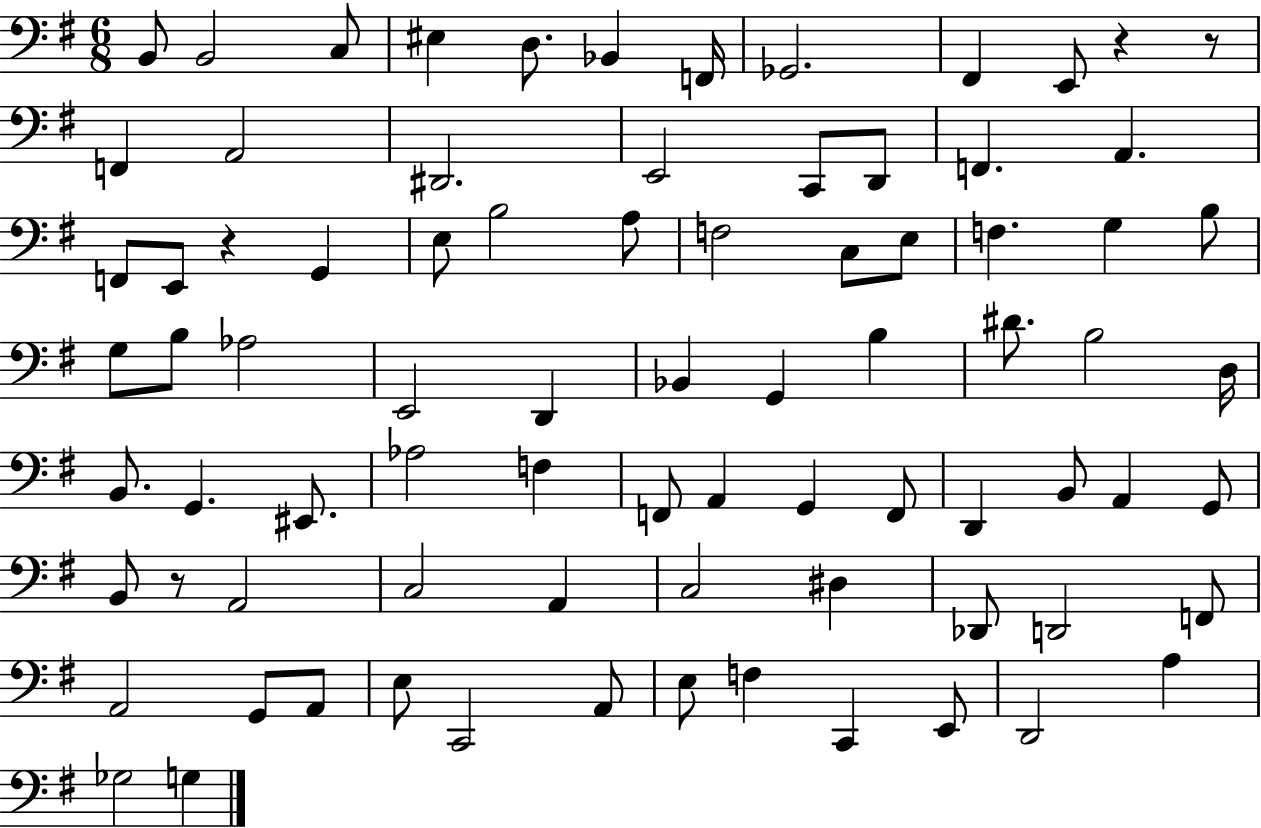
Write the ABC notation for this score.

X:1
T:
M:6/8
L:1/8
K:G clef=bass
B,, B,,4 C, | ^E,2 D,3/2 _B,,2 =F,,/2 | _G,,6 | F,,2 E,, z2 z |
=F,,2 A,,4 | ^D,,6 | E,,4 C,, D,, | =F,,3 A,,3 |
=F,, E,, z2 G,,2 | E, B,4 A, | =F,4 C, E, | =F,3 G,2 B, |
G, B, _A,4 | E,,4 D,,2 | _B,,2 G,,2 =B,2 | ^D3/2 B,4 =D,/2 |
B,,3/2 G,,3 ^E,,3/2 | _A,4 =F,2 | =F,, A,,2 G,,2 =F,, | D,,2 B,, A,,2 G,, |
B,, z A,,4 | C,4 A,,2 | C,4 ^D,2 | _D,, =D,,4 =F,, |
A,,4 G,, A,, | E, C,,4 A,, | E, =F,2 C,,2 E,, | D,,4 A,2 |
_G,4 =G,2 |]